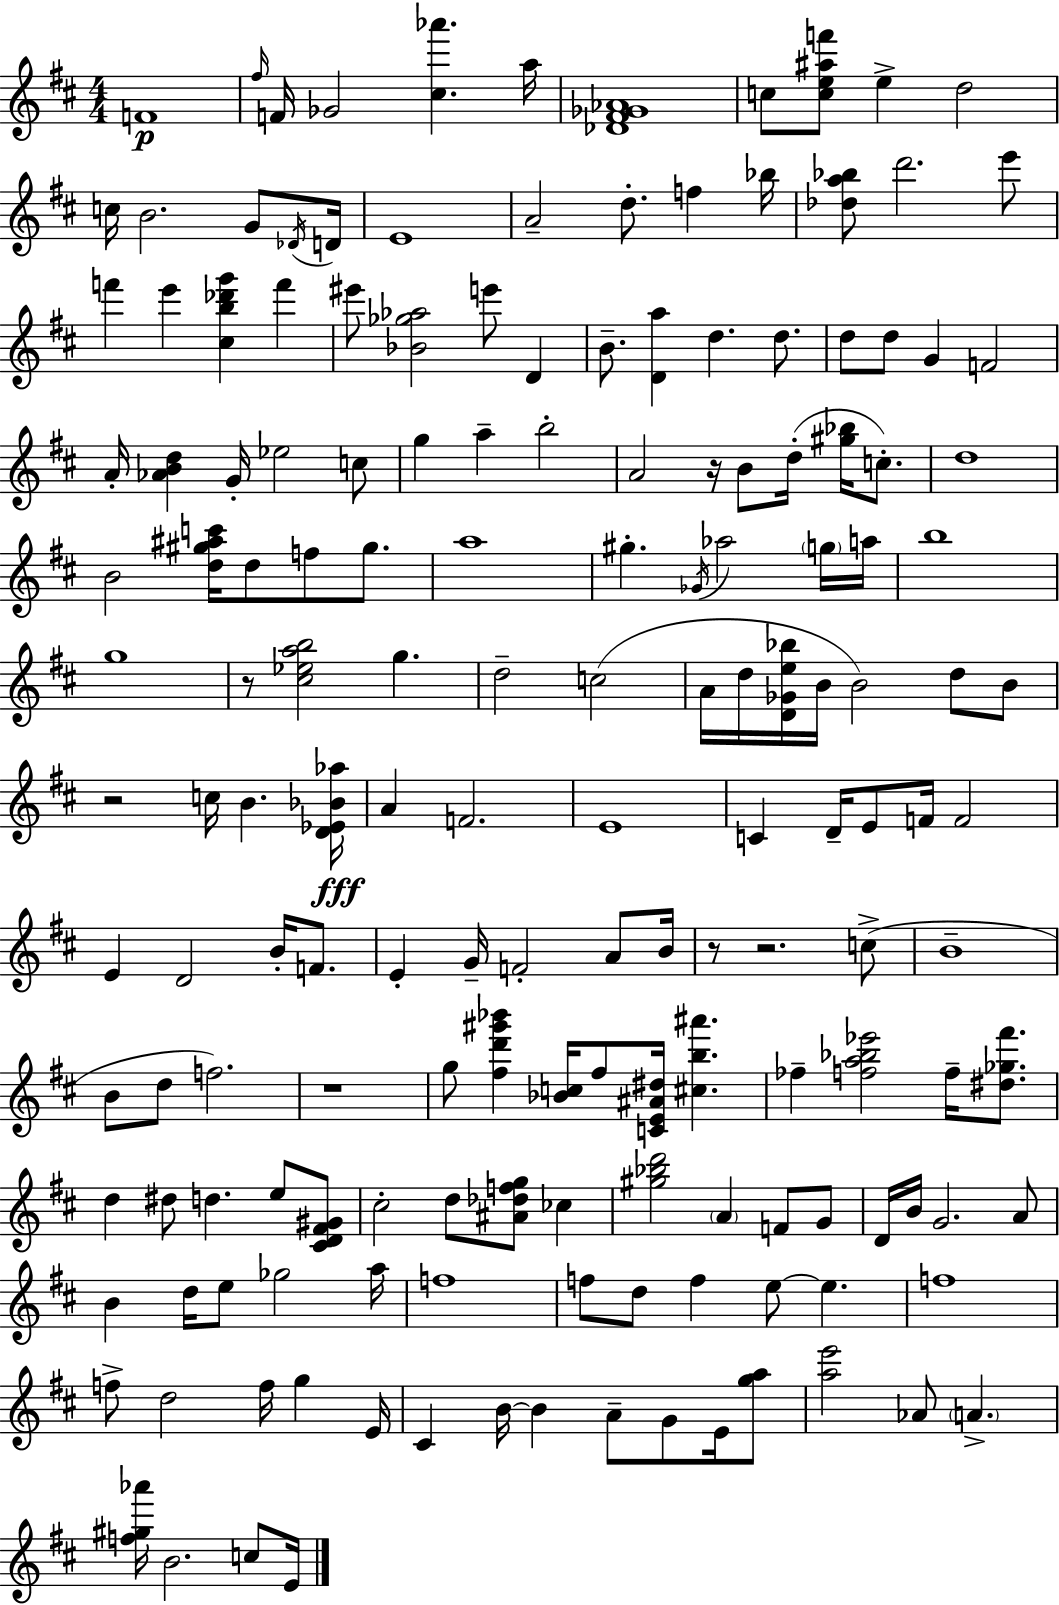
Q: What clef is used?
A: treble